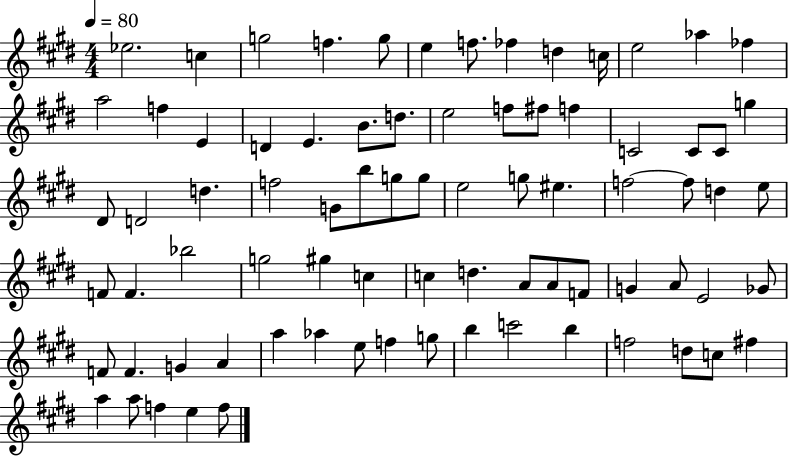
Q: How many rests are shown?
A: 0